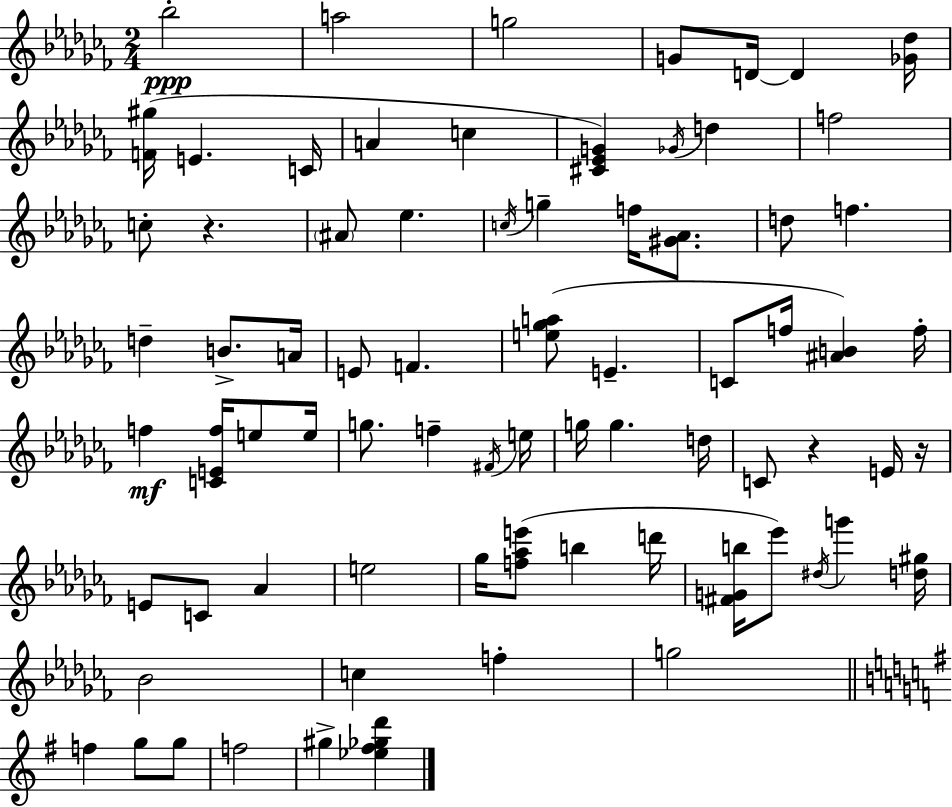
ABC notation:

X:1
T:
M:2/4
L:1/8
K:Abm
!ppp!.b4 | =a4 | =g4 | =G =D/2- =D2 [_G_d]/2 |
([=F^g]/2 =E3 =C/2 | =A2 =c2 | [^CE=G]2) {/_G/2} =d2 | =f4 |
.=c z3 | ^A e3 | {/=c/2} !tenuto!=g2 =f/2 [^GA]3/2 | =d =f3 |
!tenuto!=d2 !accent!=B3/2 =A/2 | =E =F3 | ([=eg=a] !tenuto!=E3 | =C =f/2 [^A=B]2) .=f/2 |
!mf!=f2 [=C=E=f]/2 =e =e/2 | =g3/2 !tenuto!=f2 {/^F/2} =e/2 | =g/2 =g3 =d/2 | =C z2 =E/2 z/2 |
=E =C A2 | =e4 | g/2 ([=fa=e'] =b2 =d'/2 | [^F=G=b]/2 e') {/^d/2} =g'2 [=d^g]/2 |
B4 | =c2 .=f2 | =g4 ||
K:Em
=f2 g g | =f4 | !accent!^g2 [_ef_gd']2 |]